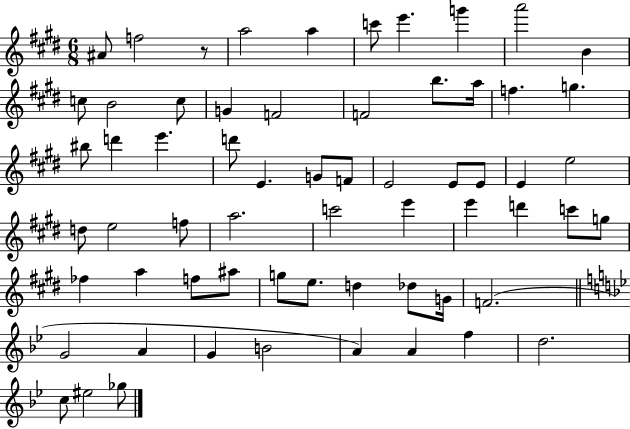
X:1
T:
M:6/8
L:1/8
K:E
^A =f4 z | a4 a2 | =c' e'3 =g'2 | a'4 B2 |
=c B4 =c | =G2 =F4 | =F4 b3/2 a/2 | =f3 =g3 |
^b =d'2 e'3 | =d' E3 =G =F | E4 E E | E2 e4 |
=d e4 =f | a6 | =c'4 e'2 | e'2 =d'2 =c' =g |
_f2 a2 =f ^a | =g e3/2 =d2 _d =G/2 | (=F6 ||
K:Gm
G4 A2 | G2 =B4 | A2) A2 f2 | d6 |
c ^e4 _g |]